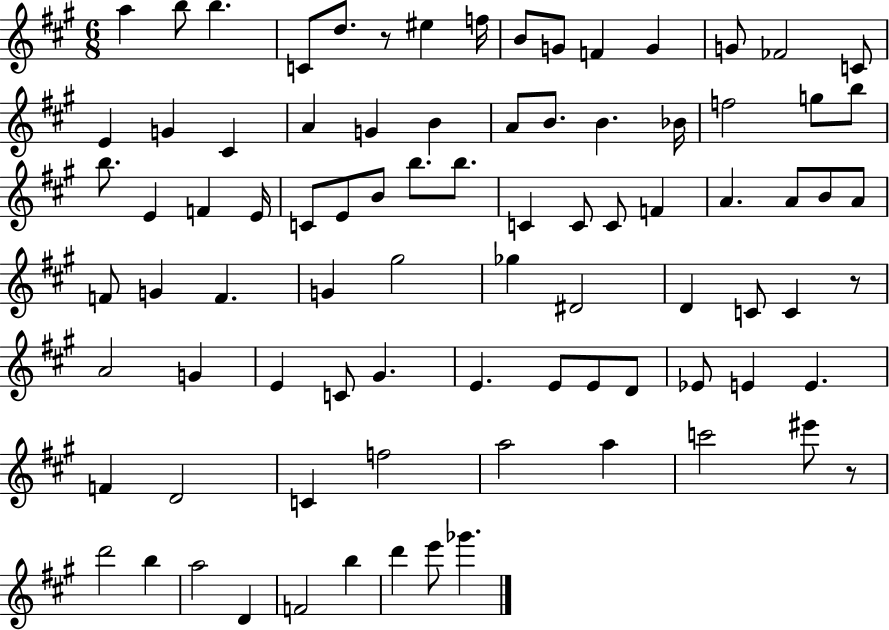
X:1
T:
M:6/8
L:1/8
K:A
a2 b b3 | =C d3/2 z ^e2 =f/2 | B =G =F2 =G2 | =G _F4 =C |
E2 =G2 C2 | A2 =G2 B2 | A B3/2 B3 _B/2 | =f4 =g b |
b3/2 E2 =F2 E/2 | =C E B b3/2 b3/2 | =C2 =C =C =F2 | A3 A B A |
=F =G2 =F3 | =G2 ^g4 | _g2 ^D4 | D2 =C =C2 z |
A4 =G2 | E2 =C G3 | E3 E E D | _E =E2 =E3 |
=F2 D4 | =C2 =f4 | a4 a2 | =c'4 ^e' z |
d'4 b2 | a4 D2 | =F4 b2 | d'2 e' _g'3 |]